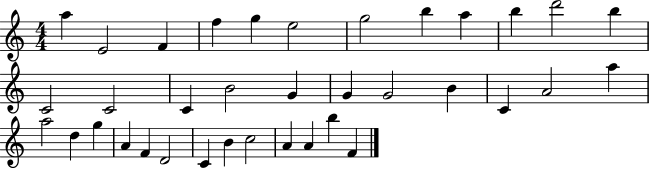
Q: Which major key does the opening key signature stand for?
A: C major